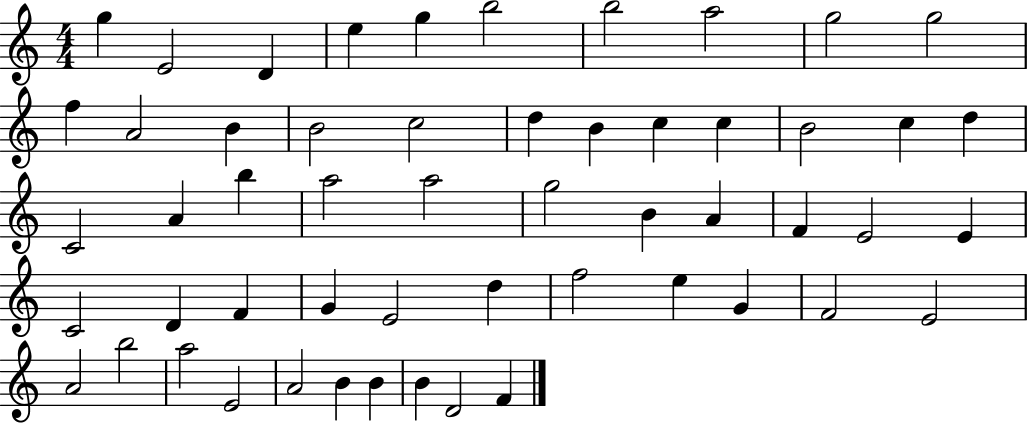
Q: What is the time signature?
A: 4/4